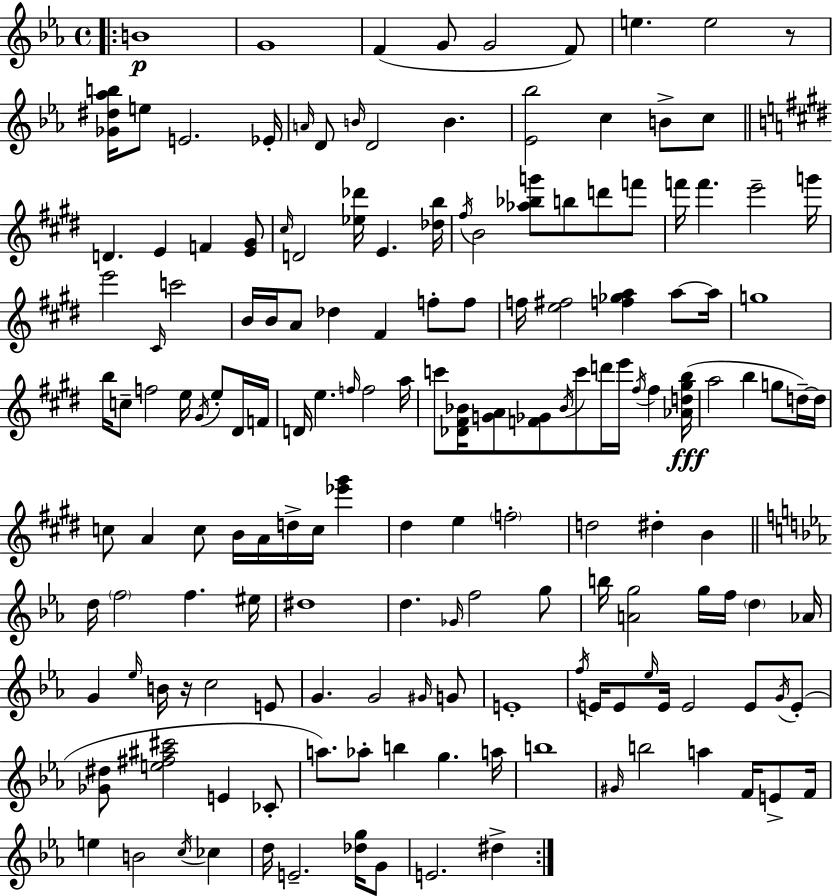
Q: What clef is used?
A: treble